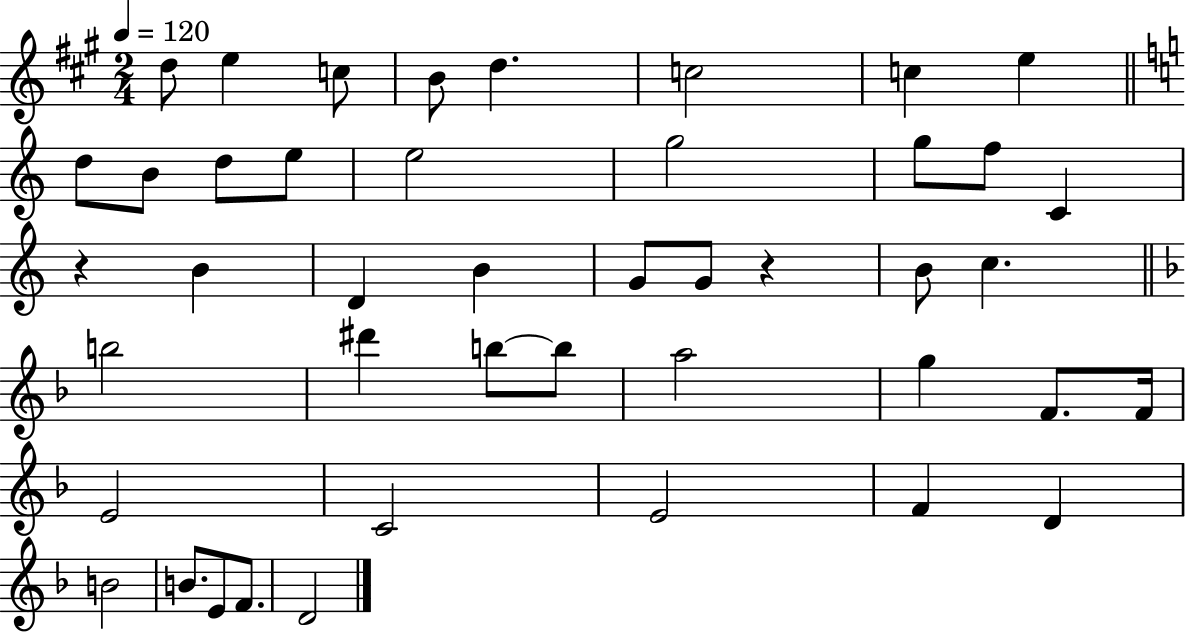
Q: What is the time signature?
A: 2/4